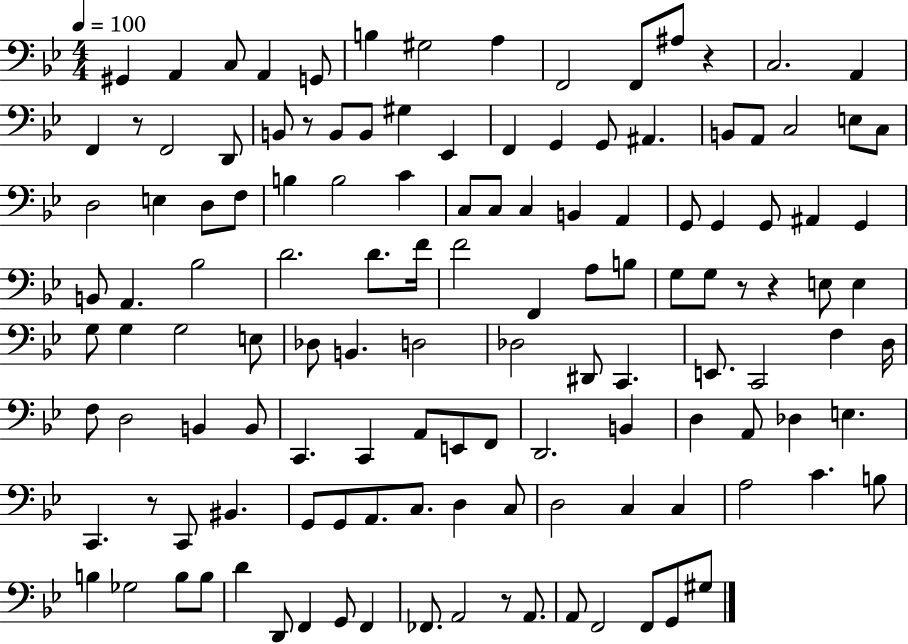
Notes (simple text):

G#2/q A2/q C3/e A2/q G2/e B3/q G#3/h A3/q F2/h F2/e A#3/e R/q C3/h. A2/q F2/q R/e F2/h D2/e B2/e R/e B2/e B2/e G#3/q Eb2/q F2/q G2/q G2/e A#2/q. B2/e A2/e C3/h E3/e C3/e D3/h E3/q D3/e F3/e B3/q B3/h C4/q C3/e C3/e C3/q B2/q A2/q G2/e G2/q G2/e A#2/q G2/q B2/e A2/q. Bb3/h D4/h. D4/e. F4/s F4/h F2/q A3/e B3/e G3/e G3/e R/e R/q E3/e E3/q G3/e G3/q G3/h E3/e Db3/e B2/q. D3/h Db3/h D#2/e C2/q. E2/e. C2/h F3/q D3/s F3/e D3/h B2/q B2/e C2/q. C2/q A2/e E2/e F2/e D2/h. B2/q D3/q A2/e Db3/q E3/q. C2/q. R/e C2/e B#2/q. G2/e G2/e A2/e. C3/e. D3/q C3/e D3/h C3/q C3/q A3/h C4/q. B3/e B3/q Gb3/h B3/e B3/e D4/q D2/e F2/q G2/e F2/q Fb2/e. A2/h R/e A2/e. A2/e F2/h F2/e G2/e G#3/e